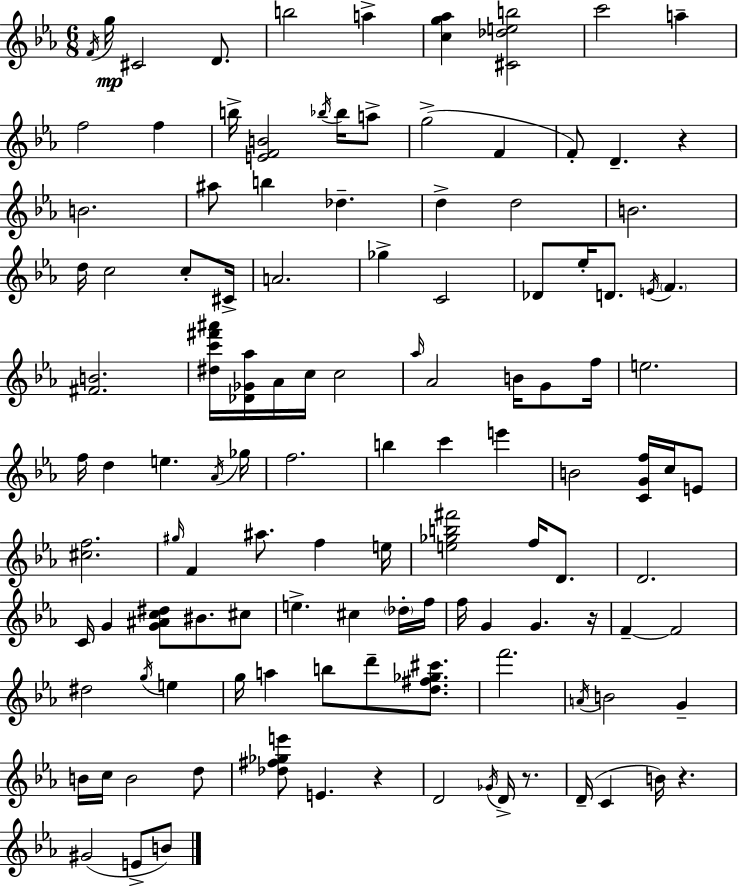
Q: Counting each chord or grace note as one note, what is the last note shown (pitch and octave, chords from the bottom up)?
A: B4